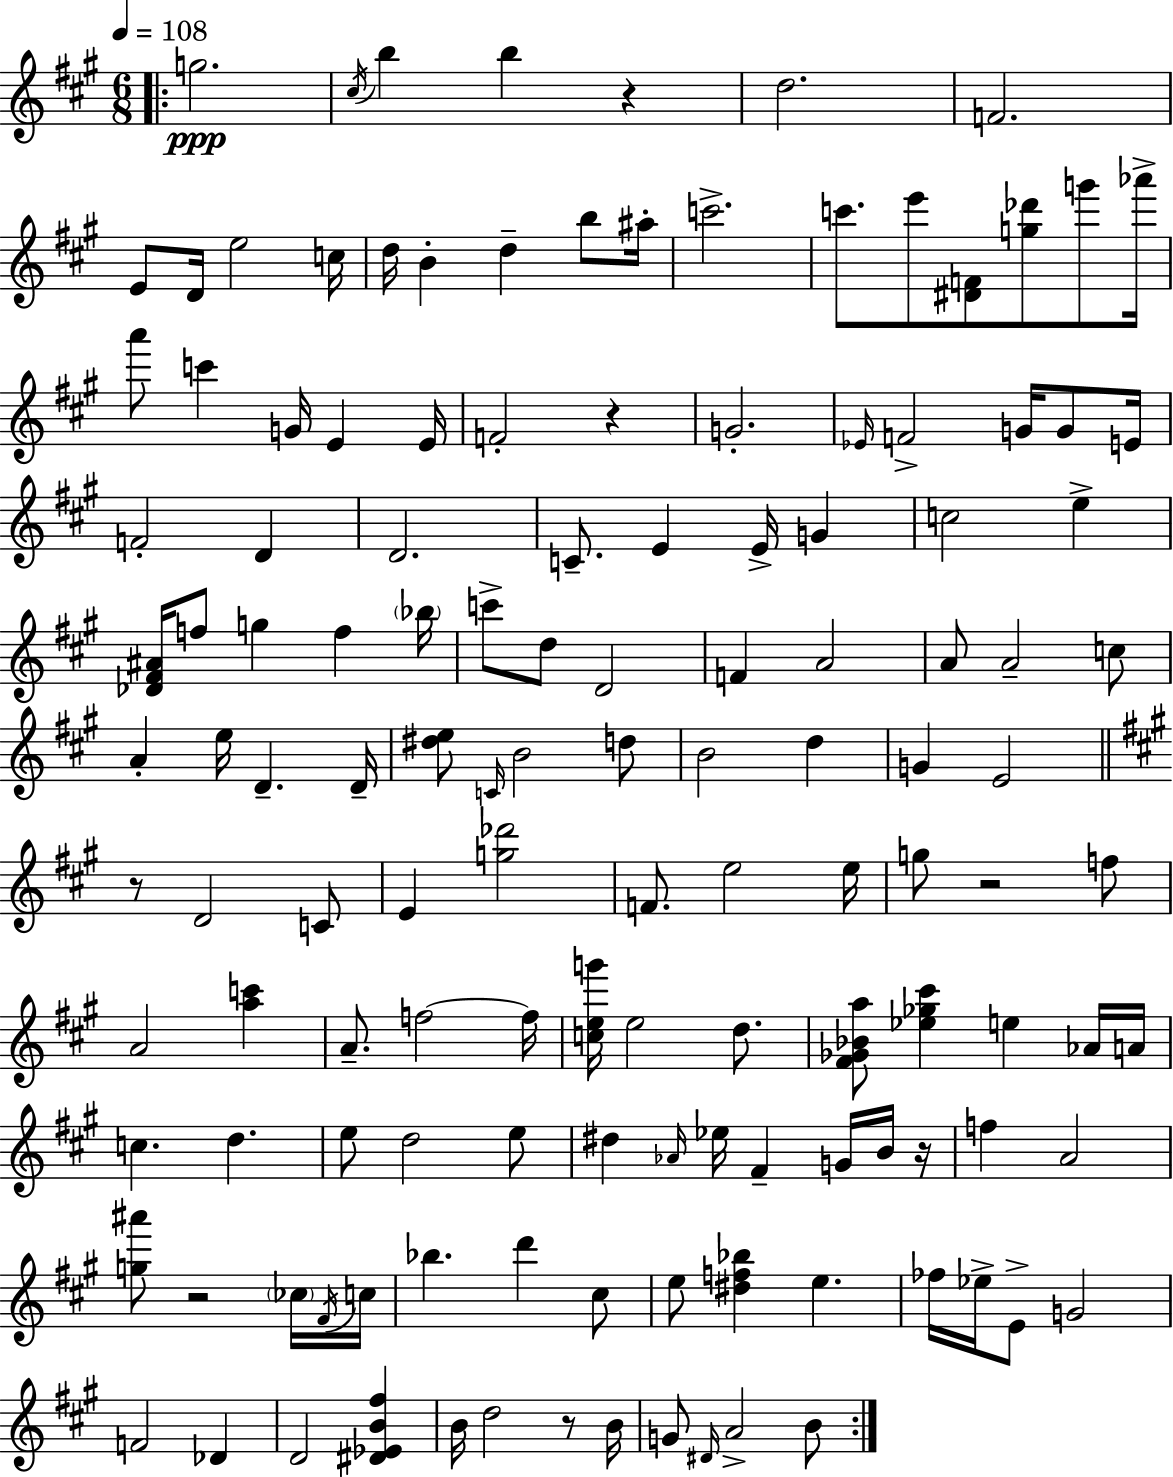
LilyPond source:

{
  \clef treble
  \numericTimeSignature
  \time 6/8
  \key a \major
  \tempo 4 = 108
  \repeat volta 2 { \bar ".|:" g''2.\ppp | \acciaccatura { cis''16 } b''4 b''4 r4 | d''2. | f'2. | \break e'8 d'16 e''2 c''16 | d''16 b'4-. d''4-- b''8 ais''16-. | c'''2.-> | c'''8. e'''8 <dis' f'>8 <g'' des'''>8 g'''8 aes'''16-> | \break a'''8 c'''4 g'16 e'4 e'16 | f'2-. r4 | g'2.-. | \grace { ees'16 } f'2-> g'16 g'8 e'16 | \break f'2-. d'4 | d'2. | c'8.-- e'4 e'16-> g'4 | c''2 e''4-> | \break <des' fis' ais'>16 f''8 g''4 f''4 \parenthesize bes''16 | c'''8-> d''8 d'2 | f'4 a'2 | a'8 a'2-- c''8 | \break a'4-. e''16 d'4.-- d'16-- | <dis'' e''>8 \grace { c'16 } b'2 d''8 | b'2 d''4 | g'4 e'2 | \break \bar "||" \break \key a \major r8 d'2 c'8 | e'4 <g'' des'''>2 | f'8. e''2 e''16 | g''8 r2 f''8 | \break a'2 <a'' c'''>4 | a'8.-- f''2~ f''16 | <c'' e'' g'''>16 e''2 d''8. | <fis' ges' bes' a''>8 <ees'' ges'' cis'''>4 e''4 aes'16 a'16 | \break c''4. d''4. | e''8 d''2 e''8 | dis''4 \grace { aes'16 } ees''16 fis'4-- g'16 b'16 r16 | f''4 a'2 | \break <g'' ais'''>8 r2 \parenthesize ces''16 \acciaccatura { fis'16 } c''16 | bes''4. d'''4 cis''8 | e''8 <dis'' f'' bes''>4 e''4. | fes''16 ees''16-> e'8-> g'2 | \break f'2 des'4 | d'2 <dis' ees' b' fis''>4 | b'16 d''2 r8 b'16 | g'8 \grace { dis'16 } a'2-> b'8 | \break }
}